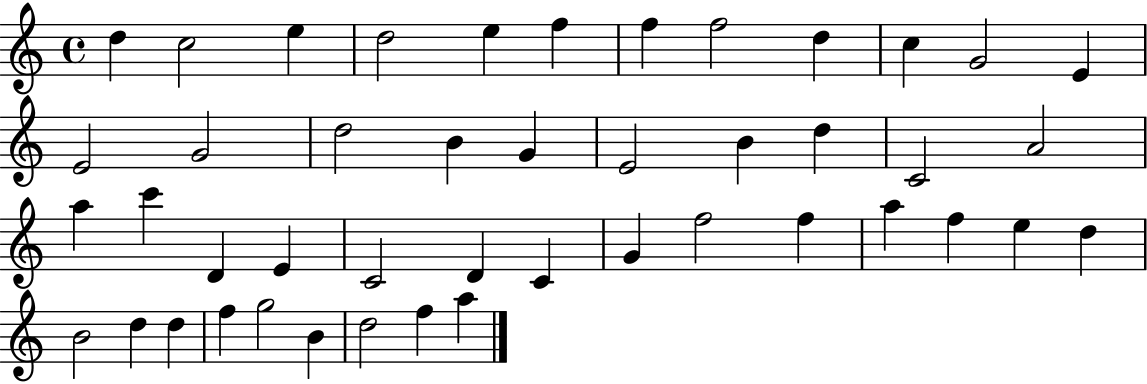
X:1
T:
M:C
L:1/8
K:C
d2 c4 e2 | d4 e2 f2 | f2 f4 d2 | c2 G4 E2 |
E4 G4 | d4 B2 G2 | E4 B2 d2 | C4 A4 |
a2 c'2 D2 E2 | C4 D2 C2 | G2 f4 f2 | a2 f2 e2 d2 |
B4 d2 d2 | f2 g4 B2 | d4 f2 a2 |]